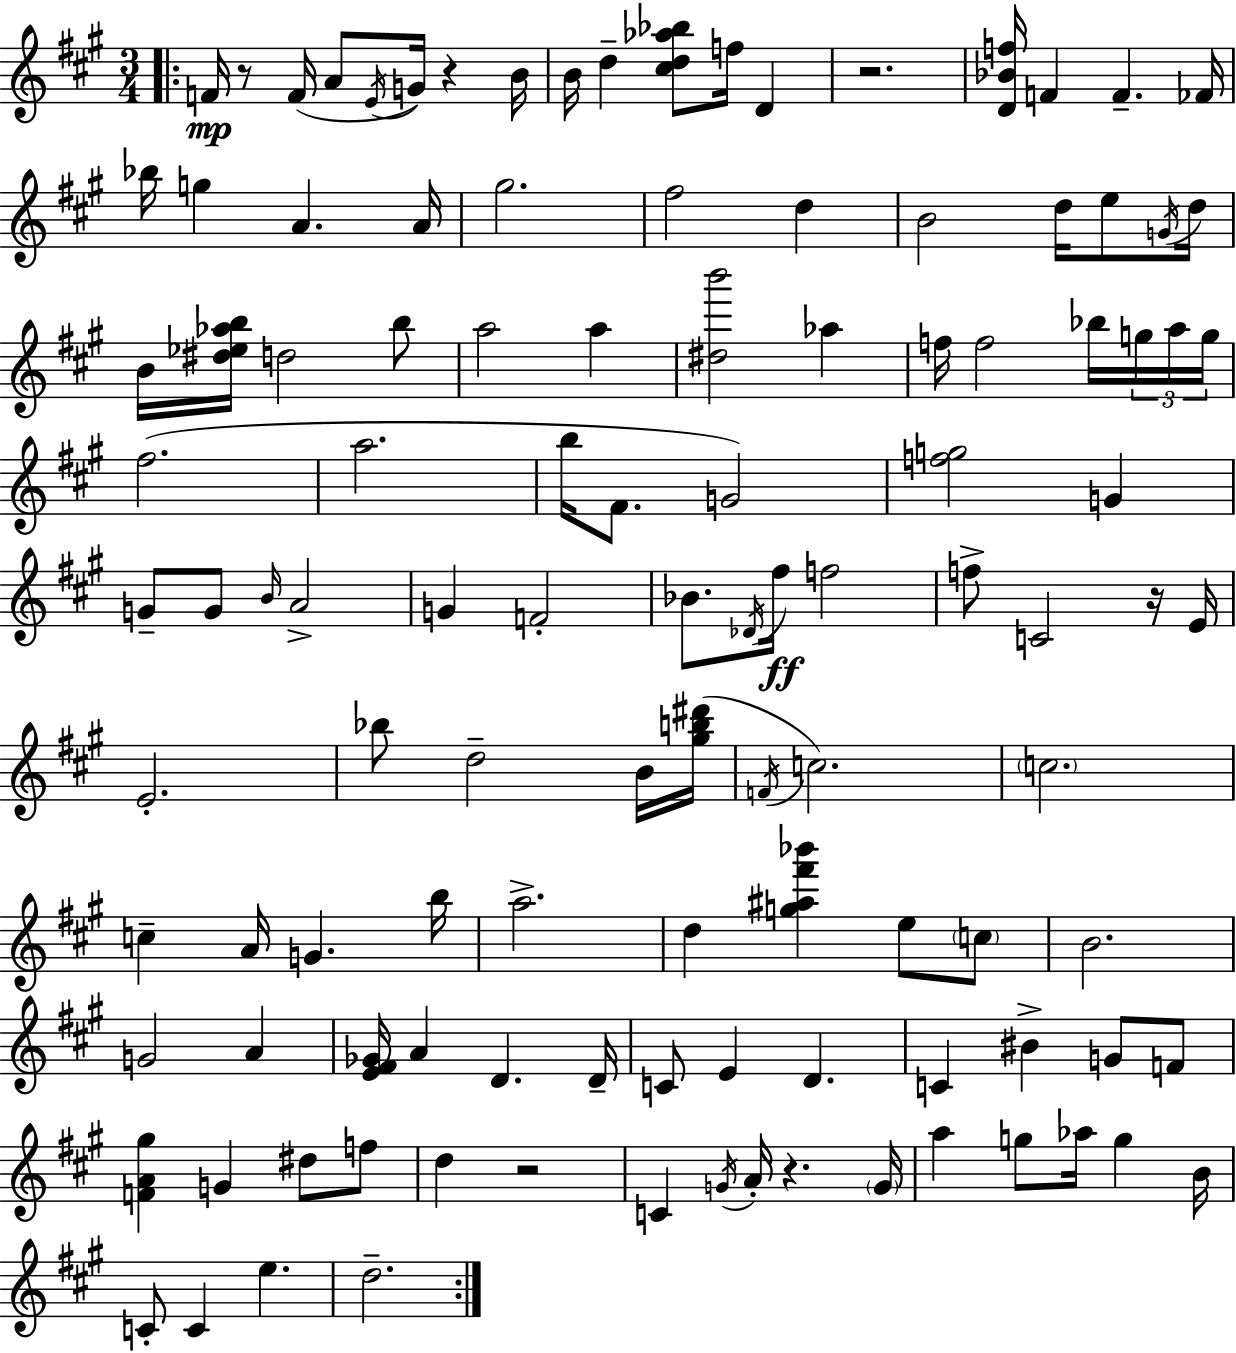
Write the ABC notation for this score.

X:1
T:
M:3/4
L:1/8
K:A
|: !mp!=F/2 z (=F/2 A {/E/2} =G/2) z2 B/2 | B/2 !tenuto!d2 [cd_a_b] =f/2 D2 | z6 | [D_B=f]/2 =F2 !tenuto!=F3 _F/2 |
_b/2 =g2 A3 A/2 | g6 | f4 d2 | B4 d/2 e {/=G/2} d/2 |
B/2 [^d_e_ab]/2 =d4 b | a4 a2 | [^db']4 _a2 | =f/2 =f4 _b/2 (3=g/2 a/2 =g/2 |
(f6 | a6 | b/2 F3/2 =G4) | [=f=g]4 =G2 |
!tenuto!=G =G {B/2} !accent!A4 | =G2 .=F4 | _B3/2 {/_D/2} !ff!f/2 =f4 | !accent!=f =C4 z/2 E/2 |
.E6 | _b !tenuto!d4 =B/2 ([g=b^d']/2 | {/=F/2} =c6) | =c6 |
!tenuto!=c2 A/2 =G3 b/2 | !accent!a6 | d2 [=g^af'_b']2 e =c | B6 |
=G4 A2 | [EF_G]/2 A2 D3 !tenuto!D/2 | =C E2 D3 | =C2 !accent!^B2 =G =F |
[=FAg]2 =G2 ^d =f | d2 z4 | =C2 {/=G/2} .A/2 z3 =G/2 | a2 =g _a/2 =g2 B/2 |
.=C =C2 e3 | !tenuto!d6 :|